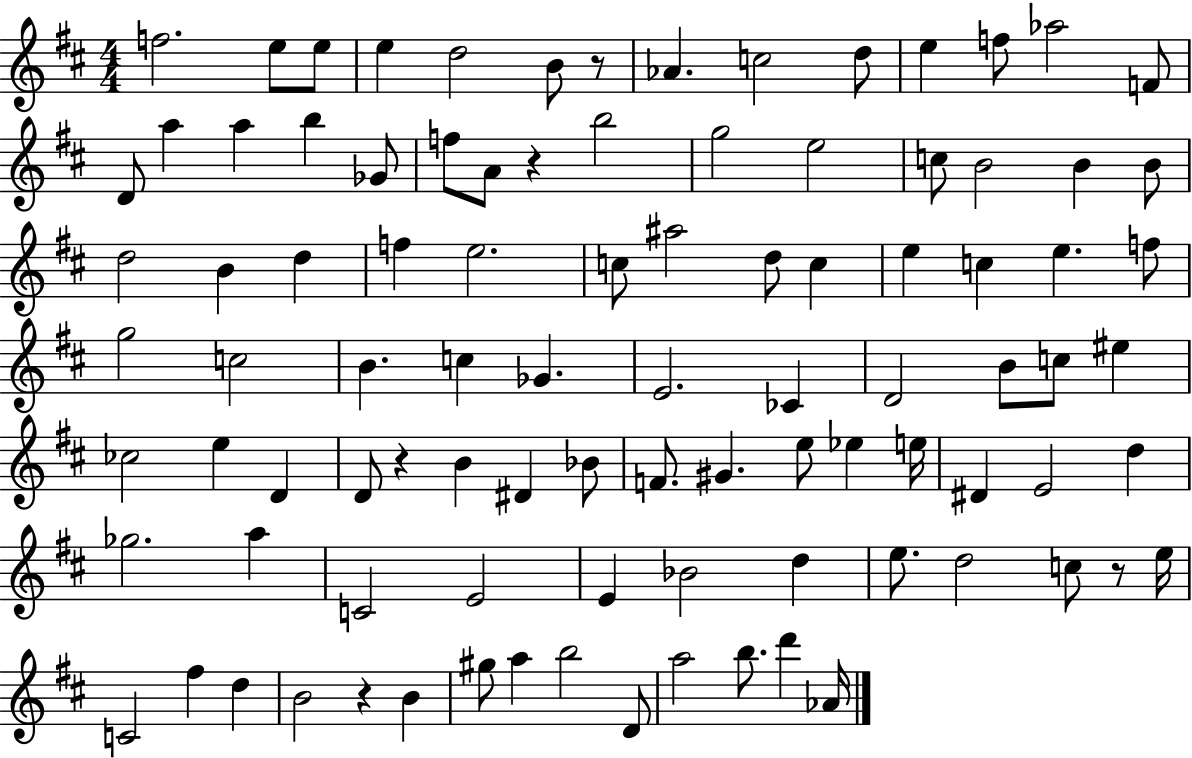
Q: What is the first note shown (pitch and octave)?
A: F5